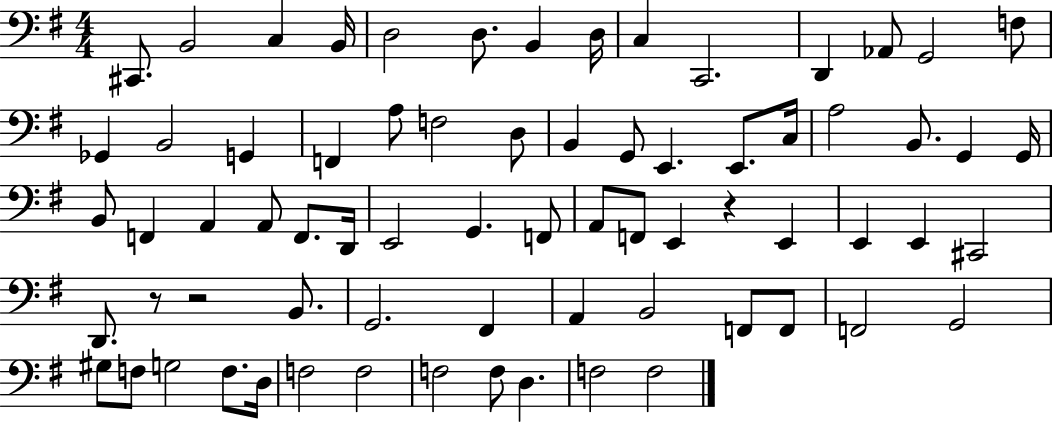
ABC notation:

X:1
T:
M:4/4
L:1/8
K:G clef=bass
^C,,3/2 B,,4 =C,2 B,,/2 | D,4 D,3/2 B,,2 D,/2 | C,2 C,,6 | D,,2 _A,, G,,4 =F, |
_G,,2 B,,4 =G,,2 | =F,,2 A, =F,4 D, | B,,2 G,, E,,3 E,,3/2 C,/2 | A,4 B,,3/2 G,,2 G,,/2 |
B,, =F,,2 A,,2 A,, =F,,3/2 D,,/2 | E,,4 G,,3 =F,, | A,, =F,, E,,2 z2 E,,2 | E,,2 E,,2 ^C,,4 |
D,,3/2 z z4 B,,3/2 | G,,6 F,,2 | A,,2 B,,4 =F,, =F,, | =F,,4 G,,4 |
^G, =F, =G,4 =F,3/2 D,/2 | =F,4 =F,4 | =F,4 =F, D,3 | =F,4 =F,4 |]